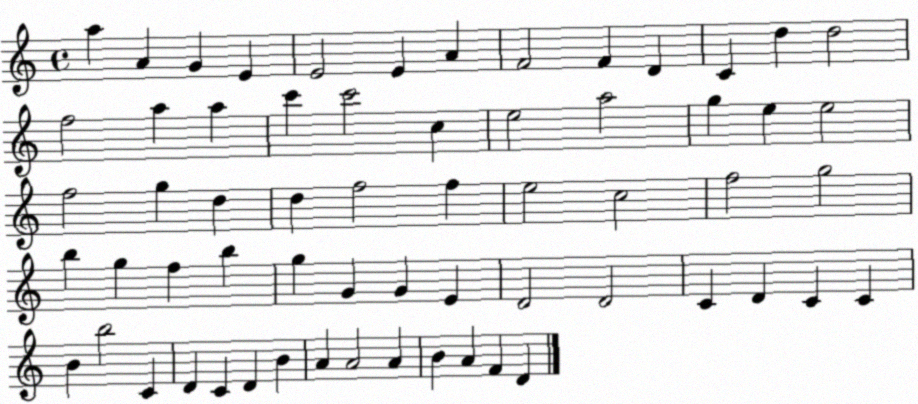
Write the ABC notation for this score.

X:1
T:
M:C
L:1/8
K:C
a2 A2 G2 E2 | E4 E2 A2 | F4 F2 D2 | C2 d2 d4 |
f4 a2 a2 | c'2 c'4 c2 | e4 a4 | g2 e2 e4 |
f4 g2 d2 | d2 f4 f2 | e4 c4 | f4 g4 |
b2 g2 f2 b2 | g2 G2 G2 E2 | D4 D4 | C2 D2 C2 C2 |
B2 b4 C2 | D2 C2 D2 B2 | A2 A4 A2 | B2 A2 F2 D2 |]